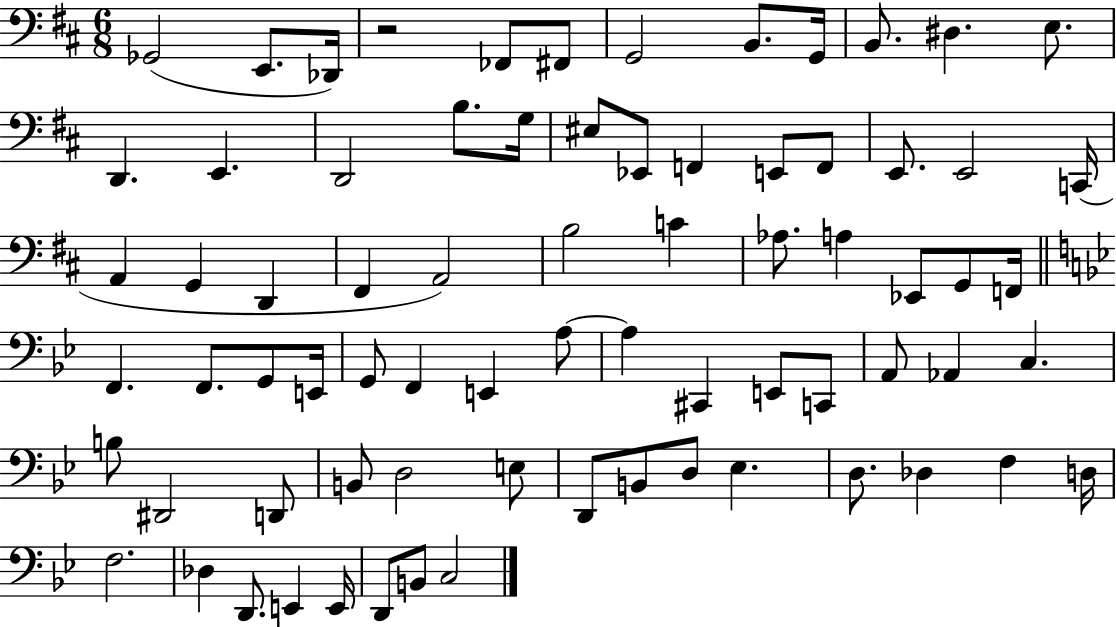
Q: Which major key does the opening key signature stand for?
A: D major